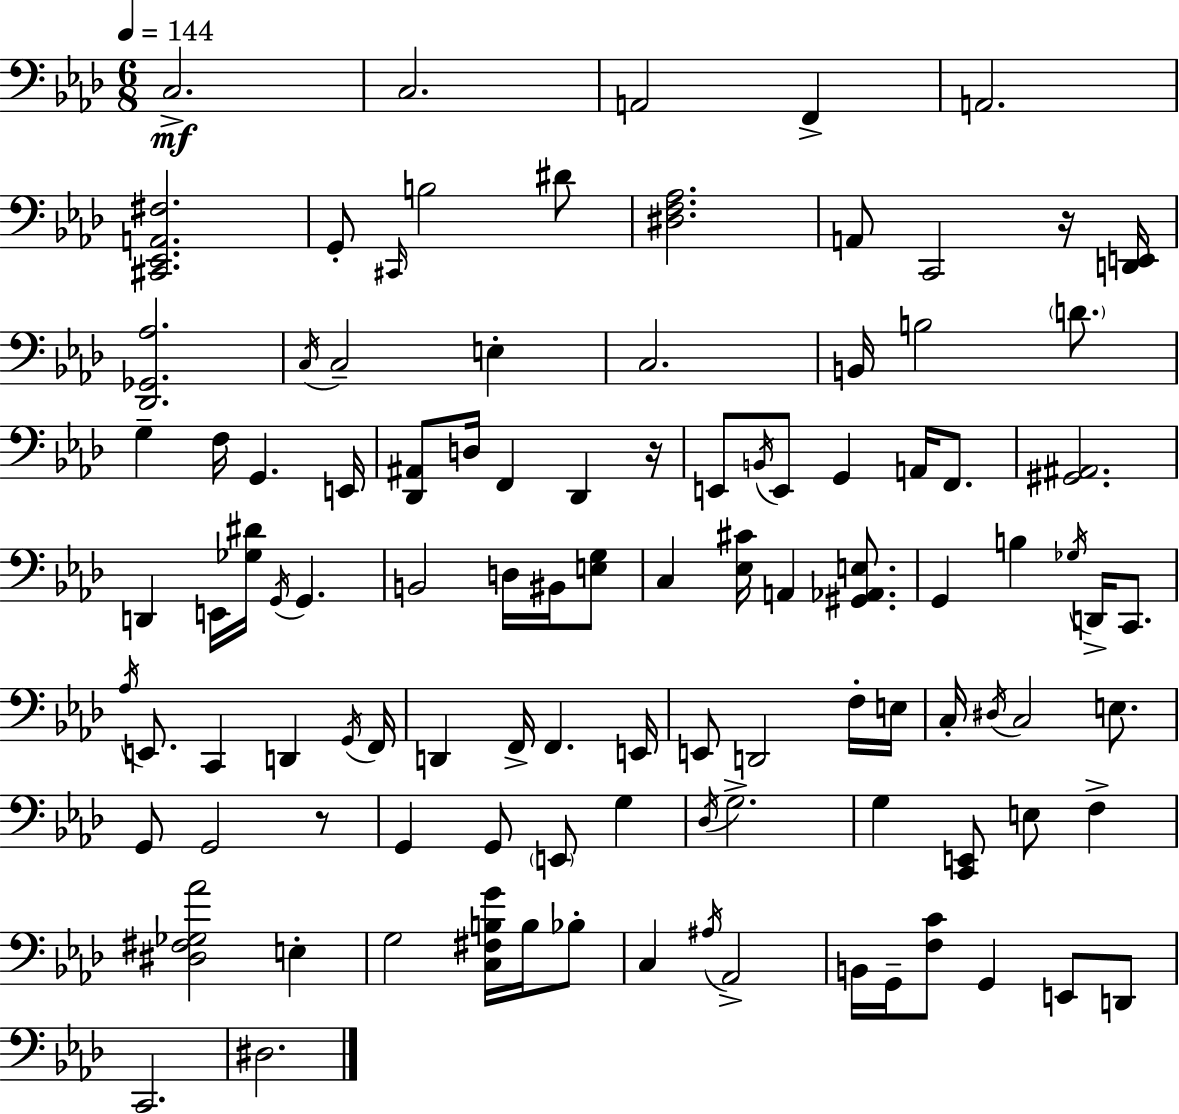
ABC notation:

X:1
T:
M:6/8
L:1/8
Q:1/4=144
K:Fm clef=bass
!mf!!accent!C,6 | C,6 | =A,,4 !accent!F,,2 | =A,,6 |
[^C,,E,,=A,,^F,]6 | .G,, {^C,,/2} =B,4 ^D | [^D,F,A,]6 | =A,, C,,4 z/2 [=D,,=E,,]/2 |
[D,,_G,,A,]6 | {/C,/2} !tenuto!C,4 .=E,2 | C,6 | =B,,/2 =B,4 =D3/2 |
!tenuto!G,2 F,/2 G,,3 =E,,/2 | [D,,^A,,] =D,/2 F,,2 _D,,2 z/2 | =E,, {/=B,,/2} =E,, G,,2 =A,,/2 F,,3/2 | [^G,,^A,,]6 |
=D,,2 =E,,/2 [_G,^D]/2 {/=G,,/2} =G,,3 | =B,,4 =D,/2 ^B,,/2 [=E,G,] | C,2 [E,^C]/2 =A,,2 [^G,,_A,,=E,]3/2 | G,,2 =B,2 {/_G,/2} !accent!=D,,/2 C,,3/2 |
{/A,/2} =E,,3/2 C,,2 =D,,2 {/G,,/2} F,,/2 | =D,,2 !accent!F,,/2 F,,3 =E,,/2 | =E,, =D,,4 .F,/2 =E,/2 | .C,/2 {/^D,/2} C,4 =E,3/2 |
G,, G,,4 z | G,,2 G,, =E,, G,2 | {/D,/2} !accent!G,6 | G,2 [C,,=E,,] =E, !accent!F,2 |
[^D,^F,_G,A]4 .=E,2 | G,4 [C,^F,=B,G]/2 =B,/2 ._B, | C,2 {/^A,/2} !accent!_A,,4 | =B,,/2 !tenuto!G,,/2 [F,C] G,,2 =E,, =D,, |
C,,6 | ^D,6 |]